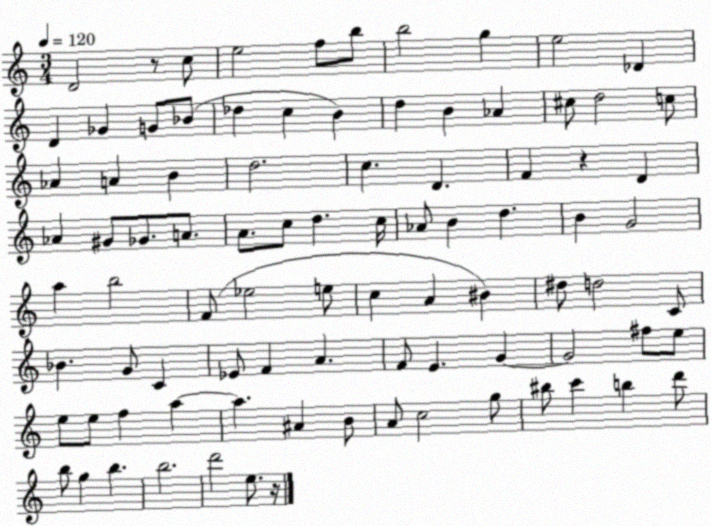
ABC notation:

X:1
T:
M:3/4
L:1/8
Q:1/4=120
K:C
D4 z c | e4 f b | b4 g2 | e4 _D2 |
D2 _G2 =G (_B | _d2 c2 B2) | d2 B2 _A2 | ^c d4 =c |
_A2 =A2 B2 | d6 | c3 D3 | F2 z2 D2 |
_A2 ^G _G3/2 =A3/2 | A3/2 c d3 c/2 | _A B2 d3 | B2 G4 |
a2 b4 | (F _e4 =e | c2 A2 ^B2) | ^d =d4 C |
_B3 G C2 | _E F2 A3 | F E3 G2- | G4 ^f e |
e e f2 a2- | a3 ^A2 B | A c4 g | ^b c'2 =b2 d' |
b g2 b3 | b6 | d'4 e3/2 z/2 |]